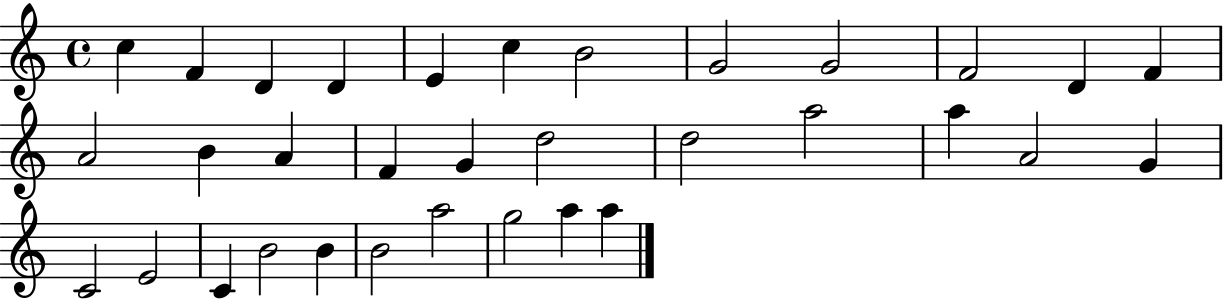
C5/q F4/q D4/q D4/q E4/q C5/q B4/h G4/h G4/h F4/h D4/q F4/q A4/h B4/q A4/q F4/q G4/q D5/h D5/h A5/h A5/q A4/h G4/q C4/h E4/h C4/q B4/h B4/q B4/h A5/h G5/h A5/q A5/q